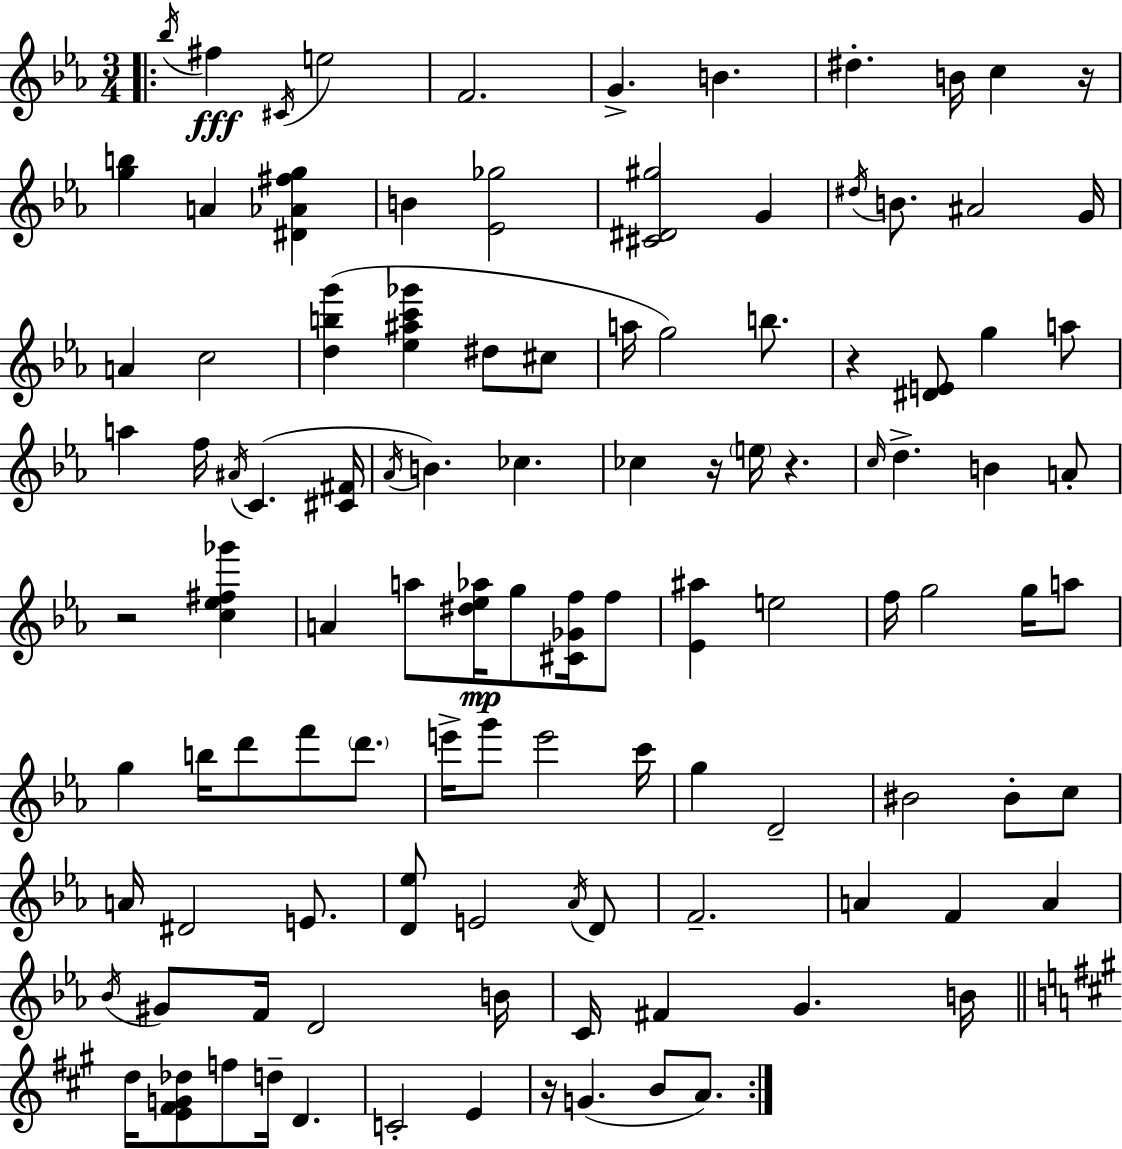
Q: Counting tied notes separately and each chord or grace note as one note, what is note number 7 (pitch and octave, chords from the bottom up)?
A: B4